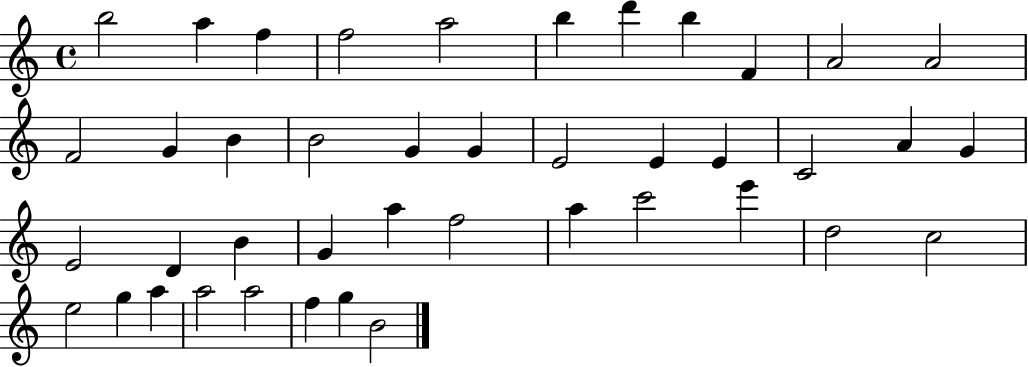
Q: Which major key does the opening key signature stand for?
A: C major